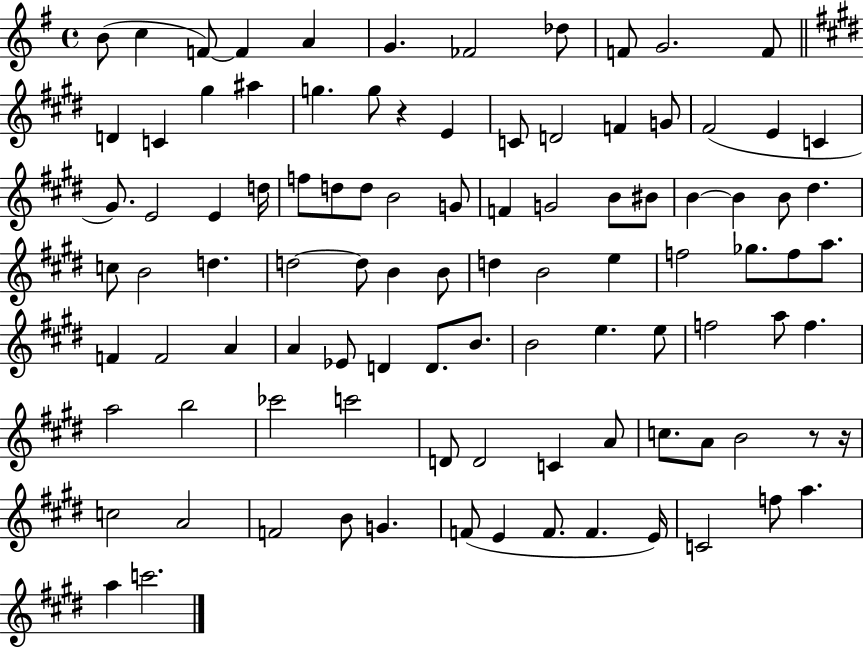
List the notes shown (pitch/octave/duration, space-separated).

B4/e C5/q F4/e F4/q A4/q G4/q. Fb4/h Db5/e F4/e G4/h. F4/e D4/q C4/q G#5/q A#5/q G5/q. G5/e R/q E4/q C4/e D4/h F4/q G4/e F#4/h E4/q C4/q G#4/e. E4/h E4/q D5/s F5/e D5/e D5/e B4/h G4/e F4/q G4/h B4/e B#4/e B4/q B4/q B4/e D#5/q. C5/e B4/h D5/q. D5/h D5/e B4/q B4/e D5/q B4/h E5/q F5/h Gb5/e. F5/e A5/e. F4/q F4/h A4/q A4/q Eb4/e D4/q D4/e. B4/e. B4/h E5/q. E5/e F5/h A5/e F5/q. A5/h B5/h Cb6/h C6/h D4/e D4/h C4/q A4/e C5/e. A4/e B4/h R/e R/s C5/h A4/h F4/h B4/e G4/q. F4/e E4/q F4/e. F4/q. E4/s C4/h F5/e A5/q. A5/q C6/h.